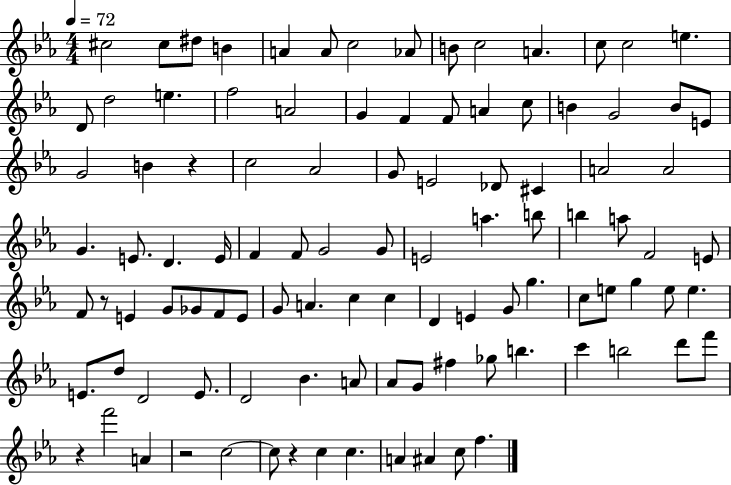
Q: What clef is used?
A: treble